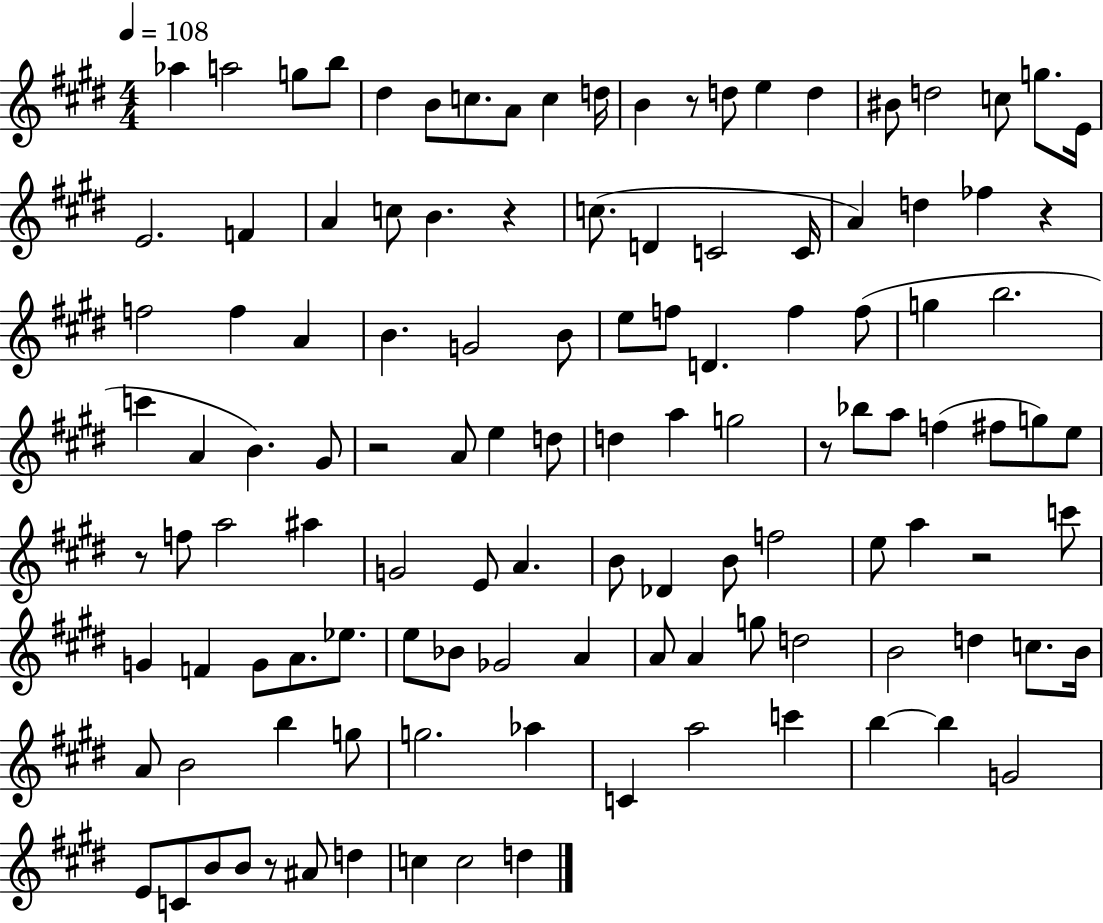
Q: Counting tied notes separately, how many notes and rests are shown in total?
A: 119